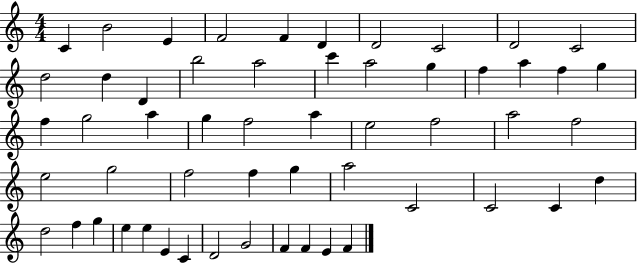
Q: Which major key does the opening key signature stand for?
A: C major